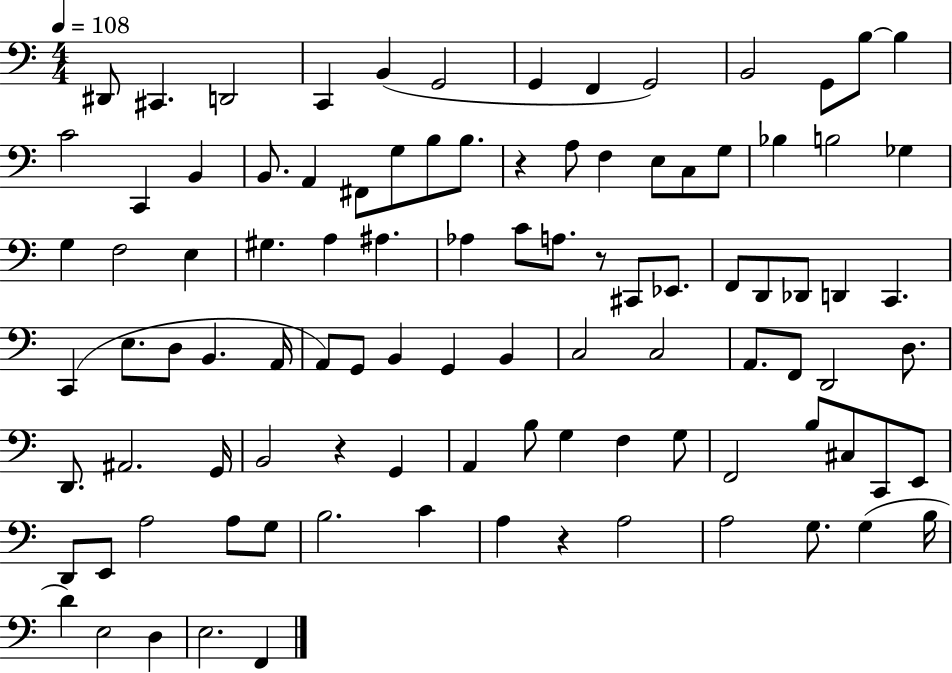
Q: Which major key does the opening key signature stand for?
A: C major